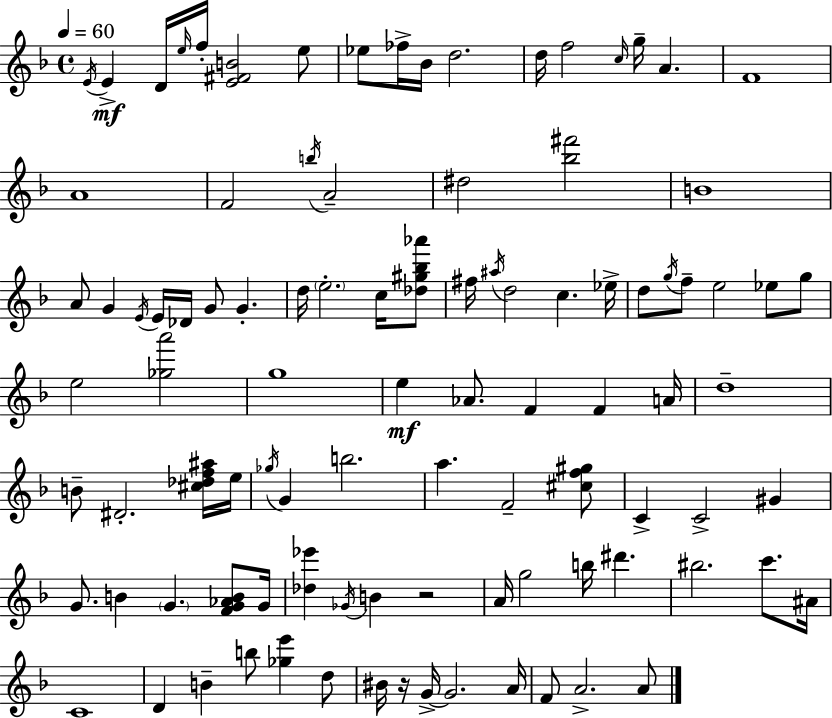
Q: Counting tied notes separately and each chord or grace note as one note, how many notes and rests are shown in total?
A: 98